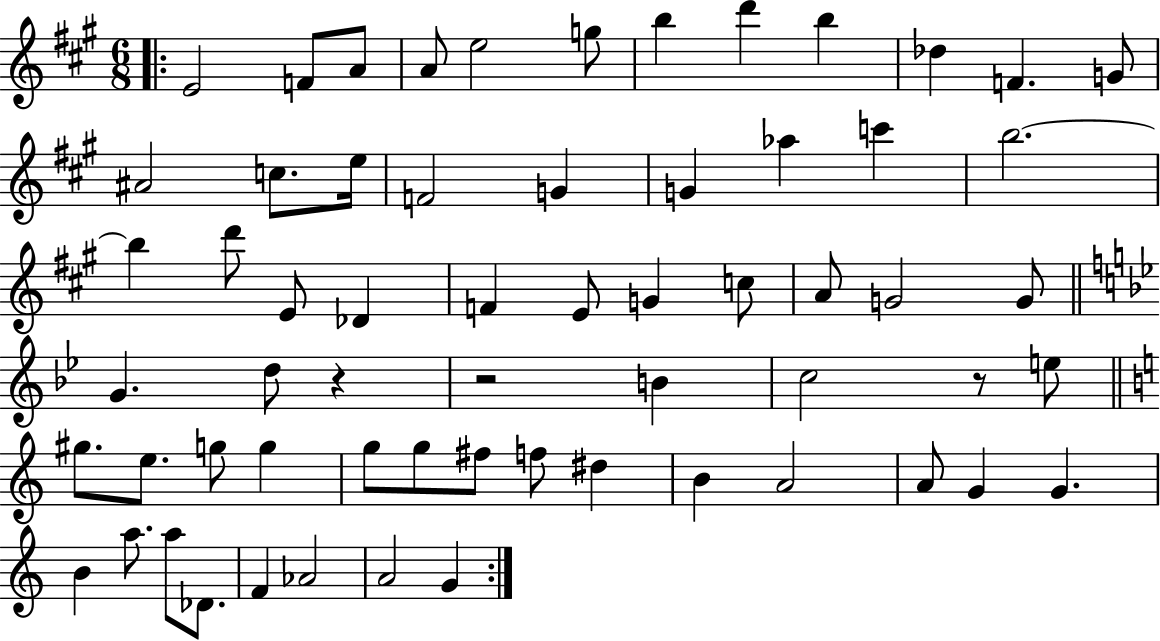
E4/h F4/e A4/e A4/e E5/h G5/e B5/q D6/q B5/q Db5/q F4/q. G4/e A#4/h C5/e. E5/s F4/h G4/q G4/q Ab5/q C6/q B5/h. B5/q D6/e E4/e Db4/q F4/q E4/e G4/q C5/e A4/e G4/h G4/e G4/q. D5/e R/q R/h B4/q C5/h R/e E5/e G#5/e. E5/e. G5/e G5/q G5/e G5/e F#5/e F5/e D#5/q B4/q A4/h A4/e G4/q G4/q. B4/q A5/e. A5/e Db4/e. F4/q Ab4/h A4/h G4/q